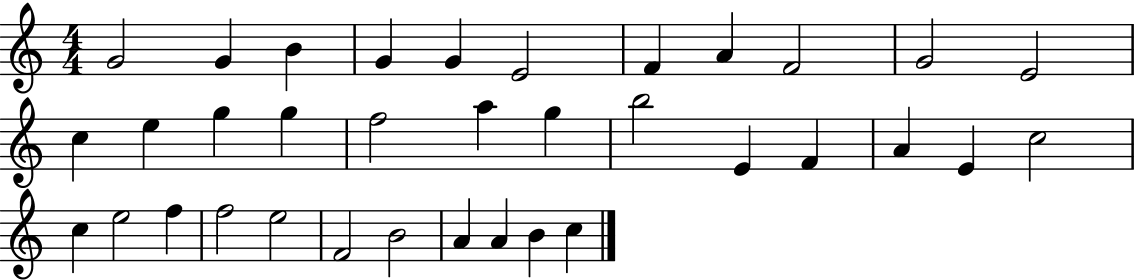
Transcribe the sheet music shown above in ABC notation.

X:1
T:
M:4/4
L:1/8
K:C
G4 G2 B2 | G2 G2 E4 | F2 A2 F4 | G4 E4 |
c2 e2 g2 g2 | f4 a2 g2 | b4 E2 F2 | A2 E2 c4 |
c2 e4 f2 | f4 e4 | F4 B4 | A2 A2 B2 c2 |]